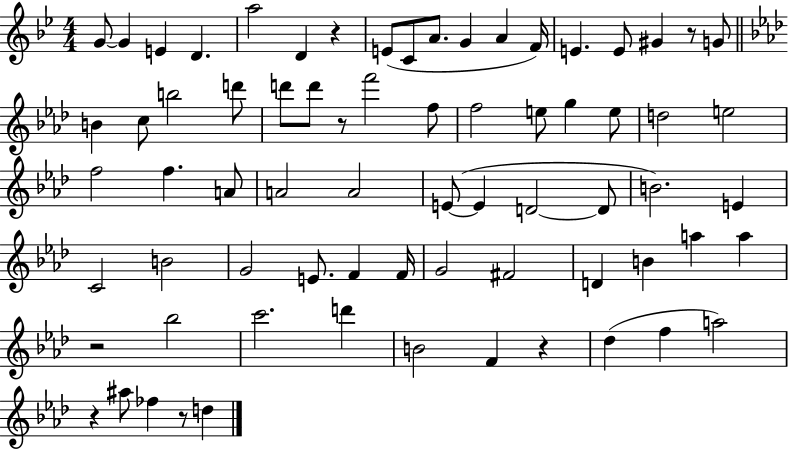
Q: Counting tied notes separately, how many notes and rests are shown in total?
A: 71